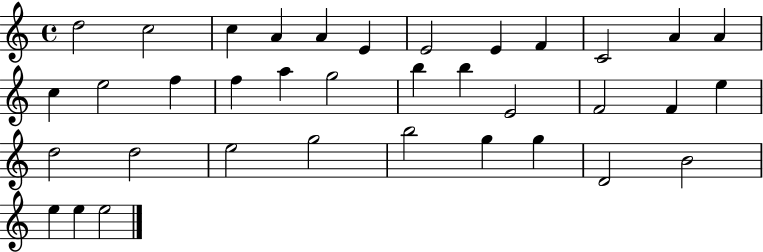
X:1
T:
M:C
L:1/8
K:C
d4 c4 | c2 A2 A2 E2 | E4 E2 F2 | C4 A2 A2 |
c2 e4 f2 | f2 a2 g4 | b2 b2 E4 | F4 F2 e2 |
d4 d4 | e4 g4 | b4 g2 g2 | D4 B4 |
e2 e2 e4 |]